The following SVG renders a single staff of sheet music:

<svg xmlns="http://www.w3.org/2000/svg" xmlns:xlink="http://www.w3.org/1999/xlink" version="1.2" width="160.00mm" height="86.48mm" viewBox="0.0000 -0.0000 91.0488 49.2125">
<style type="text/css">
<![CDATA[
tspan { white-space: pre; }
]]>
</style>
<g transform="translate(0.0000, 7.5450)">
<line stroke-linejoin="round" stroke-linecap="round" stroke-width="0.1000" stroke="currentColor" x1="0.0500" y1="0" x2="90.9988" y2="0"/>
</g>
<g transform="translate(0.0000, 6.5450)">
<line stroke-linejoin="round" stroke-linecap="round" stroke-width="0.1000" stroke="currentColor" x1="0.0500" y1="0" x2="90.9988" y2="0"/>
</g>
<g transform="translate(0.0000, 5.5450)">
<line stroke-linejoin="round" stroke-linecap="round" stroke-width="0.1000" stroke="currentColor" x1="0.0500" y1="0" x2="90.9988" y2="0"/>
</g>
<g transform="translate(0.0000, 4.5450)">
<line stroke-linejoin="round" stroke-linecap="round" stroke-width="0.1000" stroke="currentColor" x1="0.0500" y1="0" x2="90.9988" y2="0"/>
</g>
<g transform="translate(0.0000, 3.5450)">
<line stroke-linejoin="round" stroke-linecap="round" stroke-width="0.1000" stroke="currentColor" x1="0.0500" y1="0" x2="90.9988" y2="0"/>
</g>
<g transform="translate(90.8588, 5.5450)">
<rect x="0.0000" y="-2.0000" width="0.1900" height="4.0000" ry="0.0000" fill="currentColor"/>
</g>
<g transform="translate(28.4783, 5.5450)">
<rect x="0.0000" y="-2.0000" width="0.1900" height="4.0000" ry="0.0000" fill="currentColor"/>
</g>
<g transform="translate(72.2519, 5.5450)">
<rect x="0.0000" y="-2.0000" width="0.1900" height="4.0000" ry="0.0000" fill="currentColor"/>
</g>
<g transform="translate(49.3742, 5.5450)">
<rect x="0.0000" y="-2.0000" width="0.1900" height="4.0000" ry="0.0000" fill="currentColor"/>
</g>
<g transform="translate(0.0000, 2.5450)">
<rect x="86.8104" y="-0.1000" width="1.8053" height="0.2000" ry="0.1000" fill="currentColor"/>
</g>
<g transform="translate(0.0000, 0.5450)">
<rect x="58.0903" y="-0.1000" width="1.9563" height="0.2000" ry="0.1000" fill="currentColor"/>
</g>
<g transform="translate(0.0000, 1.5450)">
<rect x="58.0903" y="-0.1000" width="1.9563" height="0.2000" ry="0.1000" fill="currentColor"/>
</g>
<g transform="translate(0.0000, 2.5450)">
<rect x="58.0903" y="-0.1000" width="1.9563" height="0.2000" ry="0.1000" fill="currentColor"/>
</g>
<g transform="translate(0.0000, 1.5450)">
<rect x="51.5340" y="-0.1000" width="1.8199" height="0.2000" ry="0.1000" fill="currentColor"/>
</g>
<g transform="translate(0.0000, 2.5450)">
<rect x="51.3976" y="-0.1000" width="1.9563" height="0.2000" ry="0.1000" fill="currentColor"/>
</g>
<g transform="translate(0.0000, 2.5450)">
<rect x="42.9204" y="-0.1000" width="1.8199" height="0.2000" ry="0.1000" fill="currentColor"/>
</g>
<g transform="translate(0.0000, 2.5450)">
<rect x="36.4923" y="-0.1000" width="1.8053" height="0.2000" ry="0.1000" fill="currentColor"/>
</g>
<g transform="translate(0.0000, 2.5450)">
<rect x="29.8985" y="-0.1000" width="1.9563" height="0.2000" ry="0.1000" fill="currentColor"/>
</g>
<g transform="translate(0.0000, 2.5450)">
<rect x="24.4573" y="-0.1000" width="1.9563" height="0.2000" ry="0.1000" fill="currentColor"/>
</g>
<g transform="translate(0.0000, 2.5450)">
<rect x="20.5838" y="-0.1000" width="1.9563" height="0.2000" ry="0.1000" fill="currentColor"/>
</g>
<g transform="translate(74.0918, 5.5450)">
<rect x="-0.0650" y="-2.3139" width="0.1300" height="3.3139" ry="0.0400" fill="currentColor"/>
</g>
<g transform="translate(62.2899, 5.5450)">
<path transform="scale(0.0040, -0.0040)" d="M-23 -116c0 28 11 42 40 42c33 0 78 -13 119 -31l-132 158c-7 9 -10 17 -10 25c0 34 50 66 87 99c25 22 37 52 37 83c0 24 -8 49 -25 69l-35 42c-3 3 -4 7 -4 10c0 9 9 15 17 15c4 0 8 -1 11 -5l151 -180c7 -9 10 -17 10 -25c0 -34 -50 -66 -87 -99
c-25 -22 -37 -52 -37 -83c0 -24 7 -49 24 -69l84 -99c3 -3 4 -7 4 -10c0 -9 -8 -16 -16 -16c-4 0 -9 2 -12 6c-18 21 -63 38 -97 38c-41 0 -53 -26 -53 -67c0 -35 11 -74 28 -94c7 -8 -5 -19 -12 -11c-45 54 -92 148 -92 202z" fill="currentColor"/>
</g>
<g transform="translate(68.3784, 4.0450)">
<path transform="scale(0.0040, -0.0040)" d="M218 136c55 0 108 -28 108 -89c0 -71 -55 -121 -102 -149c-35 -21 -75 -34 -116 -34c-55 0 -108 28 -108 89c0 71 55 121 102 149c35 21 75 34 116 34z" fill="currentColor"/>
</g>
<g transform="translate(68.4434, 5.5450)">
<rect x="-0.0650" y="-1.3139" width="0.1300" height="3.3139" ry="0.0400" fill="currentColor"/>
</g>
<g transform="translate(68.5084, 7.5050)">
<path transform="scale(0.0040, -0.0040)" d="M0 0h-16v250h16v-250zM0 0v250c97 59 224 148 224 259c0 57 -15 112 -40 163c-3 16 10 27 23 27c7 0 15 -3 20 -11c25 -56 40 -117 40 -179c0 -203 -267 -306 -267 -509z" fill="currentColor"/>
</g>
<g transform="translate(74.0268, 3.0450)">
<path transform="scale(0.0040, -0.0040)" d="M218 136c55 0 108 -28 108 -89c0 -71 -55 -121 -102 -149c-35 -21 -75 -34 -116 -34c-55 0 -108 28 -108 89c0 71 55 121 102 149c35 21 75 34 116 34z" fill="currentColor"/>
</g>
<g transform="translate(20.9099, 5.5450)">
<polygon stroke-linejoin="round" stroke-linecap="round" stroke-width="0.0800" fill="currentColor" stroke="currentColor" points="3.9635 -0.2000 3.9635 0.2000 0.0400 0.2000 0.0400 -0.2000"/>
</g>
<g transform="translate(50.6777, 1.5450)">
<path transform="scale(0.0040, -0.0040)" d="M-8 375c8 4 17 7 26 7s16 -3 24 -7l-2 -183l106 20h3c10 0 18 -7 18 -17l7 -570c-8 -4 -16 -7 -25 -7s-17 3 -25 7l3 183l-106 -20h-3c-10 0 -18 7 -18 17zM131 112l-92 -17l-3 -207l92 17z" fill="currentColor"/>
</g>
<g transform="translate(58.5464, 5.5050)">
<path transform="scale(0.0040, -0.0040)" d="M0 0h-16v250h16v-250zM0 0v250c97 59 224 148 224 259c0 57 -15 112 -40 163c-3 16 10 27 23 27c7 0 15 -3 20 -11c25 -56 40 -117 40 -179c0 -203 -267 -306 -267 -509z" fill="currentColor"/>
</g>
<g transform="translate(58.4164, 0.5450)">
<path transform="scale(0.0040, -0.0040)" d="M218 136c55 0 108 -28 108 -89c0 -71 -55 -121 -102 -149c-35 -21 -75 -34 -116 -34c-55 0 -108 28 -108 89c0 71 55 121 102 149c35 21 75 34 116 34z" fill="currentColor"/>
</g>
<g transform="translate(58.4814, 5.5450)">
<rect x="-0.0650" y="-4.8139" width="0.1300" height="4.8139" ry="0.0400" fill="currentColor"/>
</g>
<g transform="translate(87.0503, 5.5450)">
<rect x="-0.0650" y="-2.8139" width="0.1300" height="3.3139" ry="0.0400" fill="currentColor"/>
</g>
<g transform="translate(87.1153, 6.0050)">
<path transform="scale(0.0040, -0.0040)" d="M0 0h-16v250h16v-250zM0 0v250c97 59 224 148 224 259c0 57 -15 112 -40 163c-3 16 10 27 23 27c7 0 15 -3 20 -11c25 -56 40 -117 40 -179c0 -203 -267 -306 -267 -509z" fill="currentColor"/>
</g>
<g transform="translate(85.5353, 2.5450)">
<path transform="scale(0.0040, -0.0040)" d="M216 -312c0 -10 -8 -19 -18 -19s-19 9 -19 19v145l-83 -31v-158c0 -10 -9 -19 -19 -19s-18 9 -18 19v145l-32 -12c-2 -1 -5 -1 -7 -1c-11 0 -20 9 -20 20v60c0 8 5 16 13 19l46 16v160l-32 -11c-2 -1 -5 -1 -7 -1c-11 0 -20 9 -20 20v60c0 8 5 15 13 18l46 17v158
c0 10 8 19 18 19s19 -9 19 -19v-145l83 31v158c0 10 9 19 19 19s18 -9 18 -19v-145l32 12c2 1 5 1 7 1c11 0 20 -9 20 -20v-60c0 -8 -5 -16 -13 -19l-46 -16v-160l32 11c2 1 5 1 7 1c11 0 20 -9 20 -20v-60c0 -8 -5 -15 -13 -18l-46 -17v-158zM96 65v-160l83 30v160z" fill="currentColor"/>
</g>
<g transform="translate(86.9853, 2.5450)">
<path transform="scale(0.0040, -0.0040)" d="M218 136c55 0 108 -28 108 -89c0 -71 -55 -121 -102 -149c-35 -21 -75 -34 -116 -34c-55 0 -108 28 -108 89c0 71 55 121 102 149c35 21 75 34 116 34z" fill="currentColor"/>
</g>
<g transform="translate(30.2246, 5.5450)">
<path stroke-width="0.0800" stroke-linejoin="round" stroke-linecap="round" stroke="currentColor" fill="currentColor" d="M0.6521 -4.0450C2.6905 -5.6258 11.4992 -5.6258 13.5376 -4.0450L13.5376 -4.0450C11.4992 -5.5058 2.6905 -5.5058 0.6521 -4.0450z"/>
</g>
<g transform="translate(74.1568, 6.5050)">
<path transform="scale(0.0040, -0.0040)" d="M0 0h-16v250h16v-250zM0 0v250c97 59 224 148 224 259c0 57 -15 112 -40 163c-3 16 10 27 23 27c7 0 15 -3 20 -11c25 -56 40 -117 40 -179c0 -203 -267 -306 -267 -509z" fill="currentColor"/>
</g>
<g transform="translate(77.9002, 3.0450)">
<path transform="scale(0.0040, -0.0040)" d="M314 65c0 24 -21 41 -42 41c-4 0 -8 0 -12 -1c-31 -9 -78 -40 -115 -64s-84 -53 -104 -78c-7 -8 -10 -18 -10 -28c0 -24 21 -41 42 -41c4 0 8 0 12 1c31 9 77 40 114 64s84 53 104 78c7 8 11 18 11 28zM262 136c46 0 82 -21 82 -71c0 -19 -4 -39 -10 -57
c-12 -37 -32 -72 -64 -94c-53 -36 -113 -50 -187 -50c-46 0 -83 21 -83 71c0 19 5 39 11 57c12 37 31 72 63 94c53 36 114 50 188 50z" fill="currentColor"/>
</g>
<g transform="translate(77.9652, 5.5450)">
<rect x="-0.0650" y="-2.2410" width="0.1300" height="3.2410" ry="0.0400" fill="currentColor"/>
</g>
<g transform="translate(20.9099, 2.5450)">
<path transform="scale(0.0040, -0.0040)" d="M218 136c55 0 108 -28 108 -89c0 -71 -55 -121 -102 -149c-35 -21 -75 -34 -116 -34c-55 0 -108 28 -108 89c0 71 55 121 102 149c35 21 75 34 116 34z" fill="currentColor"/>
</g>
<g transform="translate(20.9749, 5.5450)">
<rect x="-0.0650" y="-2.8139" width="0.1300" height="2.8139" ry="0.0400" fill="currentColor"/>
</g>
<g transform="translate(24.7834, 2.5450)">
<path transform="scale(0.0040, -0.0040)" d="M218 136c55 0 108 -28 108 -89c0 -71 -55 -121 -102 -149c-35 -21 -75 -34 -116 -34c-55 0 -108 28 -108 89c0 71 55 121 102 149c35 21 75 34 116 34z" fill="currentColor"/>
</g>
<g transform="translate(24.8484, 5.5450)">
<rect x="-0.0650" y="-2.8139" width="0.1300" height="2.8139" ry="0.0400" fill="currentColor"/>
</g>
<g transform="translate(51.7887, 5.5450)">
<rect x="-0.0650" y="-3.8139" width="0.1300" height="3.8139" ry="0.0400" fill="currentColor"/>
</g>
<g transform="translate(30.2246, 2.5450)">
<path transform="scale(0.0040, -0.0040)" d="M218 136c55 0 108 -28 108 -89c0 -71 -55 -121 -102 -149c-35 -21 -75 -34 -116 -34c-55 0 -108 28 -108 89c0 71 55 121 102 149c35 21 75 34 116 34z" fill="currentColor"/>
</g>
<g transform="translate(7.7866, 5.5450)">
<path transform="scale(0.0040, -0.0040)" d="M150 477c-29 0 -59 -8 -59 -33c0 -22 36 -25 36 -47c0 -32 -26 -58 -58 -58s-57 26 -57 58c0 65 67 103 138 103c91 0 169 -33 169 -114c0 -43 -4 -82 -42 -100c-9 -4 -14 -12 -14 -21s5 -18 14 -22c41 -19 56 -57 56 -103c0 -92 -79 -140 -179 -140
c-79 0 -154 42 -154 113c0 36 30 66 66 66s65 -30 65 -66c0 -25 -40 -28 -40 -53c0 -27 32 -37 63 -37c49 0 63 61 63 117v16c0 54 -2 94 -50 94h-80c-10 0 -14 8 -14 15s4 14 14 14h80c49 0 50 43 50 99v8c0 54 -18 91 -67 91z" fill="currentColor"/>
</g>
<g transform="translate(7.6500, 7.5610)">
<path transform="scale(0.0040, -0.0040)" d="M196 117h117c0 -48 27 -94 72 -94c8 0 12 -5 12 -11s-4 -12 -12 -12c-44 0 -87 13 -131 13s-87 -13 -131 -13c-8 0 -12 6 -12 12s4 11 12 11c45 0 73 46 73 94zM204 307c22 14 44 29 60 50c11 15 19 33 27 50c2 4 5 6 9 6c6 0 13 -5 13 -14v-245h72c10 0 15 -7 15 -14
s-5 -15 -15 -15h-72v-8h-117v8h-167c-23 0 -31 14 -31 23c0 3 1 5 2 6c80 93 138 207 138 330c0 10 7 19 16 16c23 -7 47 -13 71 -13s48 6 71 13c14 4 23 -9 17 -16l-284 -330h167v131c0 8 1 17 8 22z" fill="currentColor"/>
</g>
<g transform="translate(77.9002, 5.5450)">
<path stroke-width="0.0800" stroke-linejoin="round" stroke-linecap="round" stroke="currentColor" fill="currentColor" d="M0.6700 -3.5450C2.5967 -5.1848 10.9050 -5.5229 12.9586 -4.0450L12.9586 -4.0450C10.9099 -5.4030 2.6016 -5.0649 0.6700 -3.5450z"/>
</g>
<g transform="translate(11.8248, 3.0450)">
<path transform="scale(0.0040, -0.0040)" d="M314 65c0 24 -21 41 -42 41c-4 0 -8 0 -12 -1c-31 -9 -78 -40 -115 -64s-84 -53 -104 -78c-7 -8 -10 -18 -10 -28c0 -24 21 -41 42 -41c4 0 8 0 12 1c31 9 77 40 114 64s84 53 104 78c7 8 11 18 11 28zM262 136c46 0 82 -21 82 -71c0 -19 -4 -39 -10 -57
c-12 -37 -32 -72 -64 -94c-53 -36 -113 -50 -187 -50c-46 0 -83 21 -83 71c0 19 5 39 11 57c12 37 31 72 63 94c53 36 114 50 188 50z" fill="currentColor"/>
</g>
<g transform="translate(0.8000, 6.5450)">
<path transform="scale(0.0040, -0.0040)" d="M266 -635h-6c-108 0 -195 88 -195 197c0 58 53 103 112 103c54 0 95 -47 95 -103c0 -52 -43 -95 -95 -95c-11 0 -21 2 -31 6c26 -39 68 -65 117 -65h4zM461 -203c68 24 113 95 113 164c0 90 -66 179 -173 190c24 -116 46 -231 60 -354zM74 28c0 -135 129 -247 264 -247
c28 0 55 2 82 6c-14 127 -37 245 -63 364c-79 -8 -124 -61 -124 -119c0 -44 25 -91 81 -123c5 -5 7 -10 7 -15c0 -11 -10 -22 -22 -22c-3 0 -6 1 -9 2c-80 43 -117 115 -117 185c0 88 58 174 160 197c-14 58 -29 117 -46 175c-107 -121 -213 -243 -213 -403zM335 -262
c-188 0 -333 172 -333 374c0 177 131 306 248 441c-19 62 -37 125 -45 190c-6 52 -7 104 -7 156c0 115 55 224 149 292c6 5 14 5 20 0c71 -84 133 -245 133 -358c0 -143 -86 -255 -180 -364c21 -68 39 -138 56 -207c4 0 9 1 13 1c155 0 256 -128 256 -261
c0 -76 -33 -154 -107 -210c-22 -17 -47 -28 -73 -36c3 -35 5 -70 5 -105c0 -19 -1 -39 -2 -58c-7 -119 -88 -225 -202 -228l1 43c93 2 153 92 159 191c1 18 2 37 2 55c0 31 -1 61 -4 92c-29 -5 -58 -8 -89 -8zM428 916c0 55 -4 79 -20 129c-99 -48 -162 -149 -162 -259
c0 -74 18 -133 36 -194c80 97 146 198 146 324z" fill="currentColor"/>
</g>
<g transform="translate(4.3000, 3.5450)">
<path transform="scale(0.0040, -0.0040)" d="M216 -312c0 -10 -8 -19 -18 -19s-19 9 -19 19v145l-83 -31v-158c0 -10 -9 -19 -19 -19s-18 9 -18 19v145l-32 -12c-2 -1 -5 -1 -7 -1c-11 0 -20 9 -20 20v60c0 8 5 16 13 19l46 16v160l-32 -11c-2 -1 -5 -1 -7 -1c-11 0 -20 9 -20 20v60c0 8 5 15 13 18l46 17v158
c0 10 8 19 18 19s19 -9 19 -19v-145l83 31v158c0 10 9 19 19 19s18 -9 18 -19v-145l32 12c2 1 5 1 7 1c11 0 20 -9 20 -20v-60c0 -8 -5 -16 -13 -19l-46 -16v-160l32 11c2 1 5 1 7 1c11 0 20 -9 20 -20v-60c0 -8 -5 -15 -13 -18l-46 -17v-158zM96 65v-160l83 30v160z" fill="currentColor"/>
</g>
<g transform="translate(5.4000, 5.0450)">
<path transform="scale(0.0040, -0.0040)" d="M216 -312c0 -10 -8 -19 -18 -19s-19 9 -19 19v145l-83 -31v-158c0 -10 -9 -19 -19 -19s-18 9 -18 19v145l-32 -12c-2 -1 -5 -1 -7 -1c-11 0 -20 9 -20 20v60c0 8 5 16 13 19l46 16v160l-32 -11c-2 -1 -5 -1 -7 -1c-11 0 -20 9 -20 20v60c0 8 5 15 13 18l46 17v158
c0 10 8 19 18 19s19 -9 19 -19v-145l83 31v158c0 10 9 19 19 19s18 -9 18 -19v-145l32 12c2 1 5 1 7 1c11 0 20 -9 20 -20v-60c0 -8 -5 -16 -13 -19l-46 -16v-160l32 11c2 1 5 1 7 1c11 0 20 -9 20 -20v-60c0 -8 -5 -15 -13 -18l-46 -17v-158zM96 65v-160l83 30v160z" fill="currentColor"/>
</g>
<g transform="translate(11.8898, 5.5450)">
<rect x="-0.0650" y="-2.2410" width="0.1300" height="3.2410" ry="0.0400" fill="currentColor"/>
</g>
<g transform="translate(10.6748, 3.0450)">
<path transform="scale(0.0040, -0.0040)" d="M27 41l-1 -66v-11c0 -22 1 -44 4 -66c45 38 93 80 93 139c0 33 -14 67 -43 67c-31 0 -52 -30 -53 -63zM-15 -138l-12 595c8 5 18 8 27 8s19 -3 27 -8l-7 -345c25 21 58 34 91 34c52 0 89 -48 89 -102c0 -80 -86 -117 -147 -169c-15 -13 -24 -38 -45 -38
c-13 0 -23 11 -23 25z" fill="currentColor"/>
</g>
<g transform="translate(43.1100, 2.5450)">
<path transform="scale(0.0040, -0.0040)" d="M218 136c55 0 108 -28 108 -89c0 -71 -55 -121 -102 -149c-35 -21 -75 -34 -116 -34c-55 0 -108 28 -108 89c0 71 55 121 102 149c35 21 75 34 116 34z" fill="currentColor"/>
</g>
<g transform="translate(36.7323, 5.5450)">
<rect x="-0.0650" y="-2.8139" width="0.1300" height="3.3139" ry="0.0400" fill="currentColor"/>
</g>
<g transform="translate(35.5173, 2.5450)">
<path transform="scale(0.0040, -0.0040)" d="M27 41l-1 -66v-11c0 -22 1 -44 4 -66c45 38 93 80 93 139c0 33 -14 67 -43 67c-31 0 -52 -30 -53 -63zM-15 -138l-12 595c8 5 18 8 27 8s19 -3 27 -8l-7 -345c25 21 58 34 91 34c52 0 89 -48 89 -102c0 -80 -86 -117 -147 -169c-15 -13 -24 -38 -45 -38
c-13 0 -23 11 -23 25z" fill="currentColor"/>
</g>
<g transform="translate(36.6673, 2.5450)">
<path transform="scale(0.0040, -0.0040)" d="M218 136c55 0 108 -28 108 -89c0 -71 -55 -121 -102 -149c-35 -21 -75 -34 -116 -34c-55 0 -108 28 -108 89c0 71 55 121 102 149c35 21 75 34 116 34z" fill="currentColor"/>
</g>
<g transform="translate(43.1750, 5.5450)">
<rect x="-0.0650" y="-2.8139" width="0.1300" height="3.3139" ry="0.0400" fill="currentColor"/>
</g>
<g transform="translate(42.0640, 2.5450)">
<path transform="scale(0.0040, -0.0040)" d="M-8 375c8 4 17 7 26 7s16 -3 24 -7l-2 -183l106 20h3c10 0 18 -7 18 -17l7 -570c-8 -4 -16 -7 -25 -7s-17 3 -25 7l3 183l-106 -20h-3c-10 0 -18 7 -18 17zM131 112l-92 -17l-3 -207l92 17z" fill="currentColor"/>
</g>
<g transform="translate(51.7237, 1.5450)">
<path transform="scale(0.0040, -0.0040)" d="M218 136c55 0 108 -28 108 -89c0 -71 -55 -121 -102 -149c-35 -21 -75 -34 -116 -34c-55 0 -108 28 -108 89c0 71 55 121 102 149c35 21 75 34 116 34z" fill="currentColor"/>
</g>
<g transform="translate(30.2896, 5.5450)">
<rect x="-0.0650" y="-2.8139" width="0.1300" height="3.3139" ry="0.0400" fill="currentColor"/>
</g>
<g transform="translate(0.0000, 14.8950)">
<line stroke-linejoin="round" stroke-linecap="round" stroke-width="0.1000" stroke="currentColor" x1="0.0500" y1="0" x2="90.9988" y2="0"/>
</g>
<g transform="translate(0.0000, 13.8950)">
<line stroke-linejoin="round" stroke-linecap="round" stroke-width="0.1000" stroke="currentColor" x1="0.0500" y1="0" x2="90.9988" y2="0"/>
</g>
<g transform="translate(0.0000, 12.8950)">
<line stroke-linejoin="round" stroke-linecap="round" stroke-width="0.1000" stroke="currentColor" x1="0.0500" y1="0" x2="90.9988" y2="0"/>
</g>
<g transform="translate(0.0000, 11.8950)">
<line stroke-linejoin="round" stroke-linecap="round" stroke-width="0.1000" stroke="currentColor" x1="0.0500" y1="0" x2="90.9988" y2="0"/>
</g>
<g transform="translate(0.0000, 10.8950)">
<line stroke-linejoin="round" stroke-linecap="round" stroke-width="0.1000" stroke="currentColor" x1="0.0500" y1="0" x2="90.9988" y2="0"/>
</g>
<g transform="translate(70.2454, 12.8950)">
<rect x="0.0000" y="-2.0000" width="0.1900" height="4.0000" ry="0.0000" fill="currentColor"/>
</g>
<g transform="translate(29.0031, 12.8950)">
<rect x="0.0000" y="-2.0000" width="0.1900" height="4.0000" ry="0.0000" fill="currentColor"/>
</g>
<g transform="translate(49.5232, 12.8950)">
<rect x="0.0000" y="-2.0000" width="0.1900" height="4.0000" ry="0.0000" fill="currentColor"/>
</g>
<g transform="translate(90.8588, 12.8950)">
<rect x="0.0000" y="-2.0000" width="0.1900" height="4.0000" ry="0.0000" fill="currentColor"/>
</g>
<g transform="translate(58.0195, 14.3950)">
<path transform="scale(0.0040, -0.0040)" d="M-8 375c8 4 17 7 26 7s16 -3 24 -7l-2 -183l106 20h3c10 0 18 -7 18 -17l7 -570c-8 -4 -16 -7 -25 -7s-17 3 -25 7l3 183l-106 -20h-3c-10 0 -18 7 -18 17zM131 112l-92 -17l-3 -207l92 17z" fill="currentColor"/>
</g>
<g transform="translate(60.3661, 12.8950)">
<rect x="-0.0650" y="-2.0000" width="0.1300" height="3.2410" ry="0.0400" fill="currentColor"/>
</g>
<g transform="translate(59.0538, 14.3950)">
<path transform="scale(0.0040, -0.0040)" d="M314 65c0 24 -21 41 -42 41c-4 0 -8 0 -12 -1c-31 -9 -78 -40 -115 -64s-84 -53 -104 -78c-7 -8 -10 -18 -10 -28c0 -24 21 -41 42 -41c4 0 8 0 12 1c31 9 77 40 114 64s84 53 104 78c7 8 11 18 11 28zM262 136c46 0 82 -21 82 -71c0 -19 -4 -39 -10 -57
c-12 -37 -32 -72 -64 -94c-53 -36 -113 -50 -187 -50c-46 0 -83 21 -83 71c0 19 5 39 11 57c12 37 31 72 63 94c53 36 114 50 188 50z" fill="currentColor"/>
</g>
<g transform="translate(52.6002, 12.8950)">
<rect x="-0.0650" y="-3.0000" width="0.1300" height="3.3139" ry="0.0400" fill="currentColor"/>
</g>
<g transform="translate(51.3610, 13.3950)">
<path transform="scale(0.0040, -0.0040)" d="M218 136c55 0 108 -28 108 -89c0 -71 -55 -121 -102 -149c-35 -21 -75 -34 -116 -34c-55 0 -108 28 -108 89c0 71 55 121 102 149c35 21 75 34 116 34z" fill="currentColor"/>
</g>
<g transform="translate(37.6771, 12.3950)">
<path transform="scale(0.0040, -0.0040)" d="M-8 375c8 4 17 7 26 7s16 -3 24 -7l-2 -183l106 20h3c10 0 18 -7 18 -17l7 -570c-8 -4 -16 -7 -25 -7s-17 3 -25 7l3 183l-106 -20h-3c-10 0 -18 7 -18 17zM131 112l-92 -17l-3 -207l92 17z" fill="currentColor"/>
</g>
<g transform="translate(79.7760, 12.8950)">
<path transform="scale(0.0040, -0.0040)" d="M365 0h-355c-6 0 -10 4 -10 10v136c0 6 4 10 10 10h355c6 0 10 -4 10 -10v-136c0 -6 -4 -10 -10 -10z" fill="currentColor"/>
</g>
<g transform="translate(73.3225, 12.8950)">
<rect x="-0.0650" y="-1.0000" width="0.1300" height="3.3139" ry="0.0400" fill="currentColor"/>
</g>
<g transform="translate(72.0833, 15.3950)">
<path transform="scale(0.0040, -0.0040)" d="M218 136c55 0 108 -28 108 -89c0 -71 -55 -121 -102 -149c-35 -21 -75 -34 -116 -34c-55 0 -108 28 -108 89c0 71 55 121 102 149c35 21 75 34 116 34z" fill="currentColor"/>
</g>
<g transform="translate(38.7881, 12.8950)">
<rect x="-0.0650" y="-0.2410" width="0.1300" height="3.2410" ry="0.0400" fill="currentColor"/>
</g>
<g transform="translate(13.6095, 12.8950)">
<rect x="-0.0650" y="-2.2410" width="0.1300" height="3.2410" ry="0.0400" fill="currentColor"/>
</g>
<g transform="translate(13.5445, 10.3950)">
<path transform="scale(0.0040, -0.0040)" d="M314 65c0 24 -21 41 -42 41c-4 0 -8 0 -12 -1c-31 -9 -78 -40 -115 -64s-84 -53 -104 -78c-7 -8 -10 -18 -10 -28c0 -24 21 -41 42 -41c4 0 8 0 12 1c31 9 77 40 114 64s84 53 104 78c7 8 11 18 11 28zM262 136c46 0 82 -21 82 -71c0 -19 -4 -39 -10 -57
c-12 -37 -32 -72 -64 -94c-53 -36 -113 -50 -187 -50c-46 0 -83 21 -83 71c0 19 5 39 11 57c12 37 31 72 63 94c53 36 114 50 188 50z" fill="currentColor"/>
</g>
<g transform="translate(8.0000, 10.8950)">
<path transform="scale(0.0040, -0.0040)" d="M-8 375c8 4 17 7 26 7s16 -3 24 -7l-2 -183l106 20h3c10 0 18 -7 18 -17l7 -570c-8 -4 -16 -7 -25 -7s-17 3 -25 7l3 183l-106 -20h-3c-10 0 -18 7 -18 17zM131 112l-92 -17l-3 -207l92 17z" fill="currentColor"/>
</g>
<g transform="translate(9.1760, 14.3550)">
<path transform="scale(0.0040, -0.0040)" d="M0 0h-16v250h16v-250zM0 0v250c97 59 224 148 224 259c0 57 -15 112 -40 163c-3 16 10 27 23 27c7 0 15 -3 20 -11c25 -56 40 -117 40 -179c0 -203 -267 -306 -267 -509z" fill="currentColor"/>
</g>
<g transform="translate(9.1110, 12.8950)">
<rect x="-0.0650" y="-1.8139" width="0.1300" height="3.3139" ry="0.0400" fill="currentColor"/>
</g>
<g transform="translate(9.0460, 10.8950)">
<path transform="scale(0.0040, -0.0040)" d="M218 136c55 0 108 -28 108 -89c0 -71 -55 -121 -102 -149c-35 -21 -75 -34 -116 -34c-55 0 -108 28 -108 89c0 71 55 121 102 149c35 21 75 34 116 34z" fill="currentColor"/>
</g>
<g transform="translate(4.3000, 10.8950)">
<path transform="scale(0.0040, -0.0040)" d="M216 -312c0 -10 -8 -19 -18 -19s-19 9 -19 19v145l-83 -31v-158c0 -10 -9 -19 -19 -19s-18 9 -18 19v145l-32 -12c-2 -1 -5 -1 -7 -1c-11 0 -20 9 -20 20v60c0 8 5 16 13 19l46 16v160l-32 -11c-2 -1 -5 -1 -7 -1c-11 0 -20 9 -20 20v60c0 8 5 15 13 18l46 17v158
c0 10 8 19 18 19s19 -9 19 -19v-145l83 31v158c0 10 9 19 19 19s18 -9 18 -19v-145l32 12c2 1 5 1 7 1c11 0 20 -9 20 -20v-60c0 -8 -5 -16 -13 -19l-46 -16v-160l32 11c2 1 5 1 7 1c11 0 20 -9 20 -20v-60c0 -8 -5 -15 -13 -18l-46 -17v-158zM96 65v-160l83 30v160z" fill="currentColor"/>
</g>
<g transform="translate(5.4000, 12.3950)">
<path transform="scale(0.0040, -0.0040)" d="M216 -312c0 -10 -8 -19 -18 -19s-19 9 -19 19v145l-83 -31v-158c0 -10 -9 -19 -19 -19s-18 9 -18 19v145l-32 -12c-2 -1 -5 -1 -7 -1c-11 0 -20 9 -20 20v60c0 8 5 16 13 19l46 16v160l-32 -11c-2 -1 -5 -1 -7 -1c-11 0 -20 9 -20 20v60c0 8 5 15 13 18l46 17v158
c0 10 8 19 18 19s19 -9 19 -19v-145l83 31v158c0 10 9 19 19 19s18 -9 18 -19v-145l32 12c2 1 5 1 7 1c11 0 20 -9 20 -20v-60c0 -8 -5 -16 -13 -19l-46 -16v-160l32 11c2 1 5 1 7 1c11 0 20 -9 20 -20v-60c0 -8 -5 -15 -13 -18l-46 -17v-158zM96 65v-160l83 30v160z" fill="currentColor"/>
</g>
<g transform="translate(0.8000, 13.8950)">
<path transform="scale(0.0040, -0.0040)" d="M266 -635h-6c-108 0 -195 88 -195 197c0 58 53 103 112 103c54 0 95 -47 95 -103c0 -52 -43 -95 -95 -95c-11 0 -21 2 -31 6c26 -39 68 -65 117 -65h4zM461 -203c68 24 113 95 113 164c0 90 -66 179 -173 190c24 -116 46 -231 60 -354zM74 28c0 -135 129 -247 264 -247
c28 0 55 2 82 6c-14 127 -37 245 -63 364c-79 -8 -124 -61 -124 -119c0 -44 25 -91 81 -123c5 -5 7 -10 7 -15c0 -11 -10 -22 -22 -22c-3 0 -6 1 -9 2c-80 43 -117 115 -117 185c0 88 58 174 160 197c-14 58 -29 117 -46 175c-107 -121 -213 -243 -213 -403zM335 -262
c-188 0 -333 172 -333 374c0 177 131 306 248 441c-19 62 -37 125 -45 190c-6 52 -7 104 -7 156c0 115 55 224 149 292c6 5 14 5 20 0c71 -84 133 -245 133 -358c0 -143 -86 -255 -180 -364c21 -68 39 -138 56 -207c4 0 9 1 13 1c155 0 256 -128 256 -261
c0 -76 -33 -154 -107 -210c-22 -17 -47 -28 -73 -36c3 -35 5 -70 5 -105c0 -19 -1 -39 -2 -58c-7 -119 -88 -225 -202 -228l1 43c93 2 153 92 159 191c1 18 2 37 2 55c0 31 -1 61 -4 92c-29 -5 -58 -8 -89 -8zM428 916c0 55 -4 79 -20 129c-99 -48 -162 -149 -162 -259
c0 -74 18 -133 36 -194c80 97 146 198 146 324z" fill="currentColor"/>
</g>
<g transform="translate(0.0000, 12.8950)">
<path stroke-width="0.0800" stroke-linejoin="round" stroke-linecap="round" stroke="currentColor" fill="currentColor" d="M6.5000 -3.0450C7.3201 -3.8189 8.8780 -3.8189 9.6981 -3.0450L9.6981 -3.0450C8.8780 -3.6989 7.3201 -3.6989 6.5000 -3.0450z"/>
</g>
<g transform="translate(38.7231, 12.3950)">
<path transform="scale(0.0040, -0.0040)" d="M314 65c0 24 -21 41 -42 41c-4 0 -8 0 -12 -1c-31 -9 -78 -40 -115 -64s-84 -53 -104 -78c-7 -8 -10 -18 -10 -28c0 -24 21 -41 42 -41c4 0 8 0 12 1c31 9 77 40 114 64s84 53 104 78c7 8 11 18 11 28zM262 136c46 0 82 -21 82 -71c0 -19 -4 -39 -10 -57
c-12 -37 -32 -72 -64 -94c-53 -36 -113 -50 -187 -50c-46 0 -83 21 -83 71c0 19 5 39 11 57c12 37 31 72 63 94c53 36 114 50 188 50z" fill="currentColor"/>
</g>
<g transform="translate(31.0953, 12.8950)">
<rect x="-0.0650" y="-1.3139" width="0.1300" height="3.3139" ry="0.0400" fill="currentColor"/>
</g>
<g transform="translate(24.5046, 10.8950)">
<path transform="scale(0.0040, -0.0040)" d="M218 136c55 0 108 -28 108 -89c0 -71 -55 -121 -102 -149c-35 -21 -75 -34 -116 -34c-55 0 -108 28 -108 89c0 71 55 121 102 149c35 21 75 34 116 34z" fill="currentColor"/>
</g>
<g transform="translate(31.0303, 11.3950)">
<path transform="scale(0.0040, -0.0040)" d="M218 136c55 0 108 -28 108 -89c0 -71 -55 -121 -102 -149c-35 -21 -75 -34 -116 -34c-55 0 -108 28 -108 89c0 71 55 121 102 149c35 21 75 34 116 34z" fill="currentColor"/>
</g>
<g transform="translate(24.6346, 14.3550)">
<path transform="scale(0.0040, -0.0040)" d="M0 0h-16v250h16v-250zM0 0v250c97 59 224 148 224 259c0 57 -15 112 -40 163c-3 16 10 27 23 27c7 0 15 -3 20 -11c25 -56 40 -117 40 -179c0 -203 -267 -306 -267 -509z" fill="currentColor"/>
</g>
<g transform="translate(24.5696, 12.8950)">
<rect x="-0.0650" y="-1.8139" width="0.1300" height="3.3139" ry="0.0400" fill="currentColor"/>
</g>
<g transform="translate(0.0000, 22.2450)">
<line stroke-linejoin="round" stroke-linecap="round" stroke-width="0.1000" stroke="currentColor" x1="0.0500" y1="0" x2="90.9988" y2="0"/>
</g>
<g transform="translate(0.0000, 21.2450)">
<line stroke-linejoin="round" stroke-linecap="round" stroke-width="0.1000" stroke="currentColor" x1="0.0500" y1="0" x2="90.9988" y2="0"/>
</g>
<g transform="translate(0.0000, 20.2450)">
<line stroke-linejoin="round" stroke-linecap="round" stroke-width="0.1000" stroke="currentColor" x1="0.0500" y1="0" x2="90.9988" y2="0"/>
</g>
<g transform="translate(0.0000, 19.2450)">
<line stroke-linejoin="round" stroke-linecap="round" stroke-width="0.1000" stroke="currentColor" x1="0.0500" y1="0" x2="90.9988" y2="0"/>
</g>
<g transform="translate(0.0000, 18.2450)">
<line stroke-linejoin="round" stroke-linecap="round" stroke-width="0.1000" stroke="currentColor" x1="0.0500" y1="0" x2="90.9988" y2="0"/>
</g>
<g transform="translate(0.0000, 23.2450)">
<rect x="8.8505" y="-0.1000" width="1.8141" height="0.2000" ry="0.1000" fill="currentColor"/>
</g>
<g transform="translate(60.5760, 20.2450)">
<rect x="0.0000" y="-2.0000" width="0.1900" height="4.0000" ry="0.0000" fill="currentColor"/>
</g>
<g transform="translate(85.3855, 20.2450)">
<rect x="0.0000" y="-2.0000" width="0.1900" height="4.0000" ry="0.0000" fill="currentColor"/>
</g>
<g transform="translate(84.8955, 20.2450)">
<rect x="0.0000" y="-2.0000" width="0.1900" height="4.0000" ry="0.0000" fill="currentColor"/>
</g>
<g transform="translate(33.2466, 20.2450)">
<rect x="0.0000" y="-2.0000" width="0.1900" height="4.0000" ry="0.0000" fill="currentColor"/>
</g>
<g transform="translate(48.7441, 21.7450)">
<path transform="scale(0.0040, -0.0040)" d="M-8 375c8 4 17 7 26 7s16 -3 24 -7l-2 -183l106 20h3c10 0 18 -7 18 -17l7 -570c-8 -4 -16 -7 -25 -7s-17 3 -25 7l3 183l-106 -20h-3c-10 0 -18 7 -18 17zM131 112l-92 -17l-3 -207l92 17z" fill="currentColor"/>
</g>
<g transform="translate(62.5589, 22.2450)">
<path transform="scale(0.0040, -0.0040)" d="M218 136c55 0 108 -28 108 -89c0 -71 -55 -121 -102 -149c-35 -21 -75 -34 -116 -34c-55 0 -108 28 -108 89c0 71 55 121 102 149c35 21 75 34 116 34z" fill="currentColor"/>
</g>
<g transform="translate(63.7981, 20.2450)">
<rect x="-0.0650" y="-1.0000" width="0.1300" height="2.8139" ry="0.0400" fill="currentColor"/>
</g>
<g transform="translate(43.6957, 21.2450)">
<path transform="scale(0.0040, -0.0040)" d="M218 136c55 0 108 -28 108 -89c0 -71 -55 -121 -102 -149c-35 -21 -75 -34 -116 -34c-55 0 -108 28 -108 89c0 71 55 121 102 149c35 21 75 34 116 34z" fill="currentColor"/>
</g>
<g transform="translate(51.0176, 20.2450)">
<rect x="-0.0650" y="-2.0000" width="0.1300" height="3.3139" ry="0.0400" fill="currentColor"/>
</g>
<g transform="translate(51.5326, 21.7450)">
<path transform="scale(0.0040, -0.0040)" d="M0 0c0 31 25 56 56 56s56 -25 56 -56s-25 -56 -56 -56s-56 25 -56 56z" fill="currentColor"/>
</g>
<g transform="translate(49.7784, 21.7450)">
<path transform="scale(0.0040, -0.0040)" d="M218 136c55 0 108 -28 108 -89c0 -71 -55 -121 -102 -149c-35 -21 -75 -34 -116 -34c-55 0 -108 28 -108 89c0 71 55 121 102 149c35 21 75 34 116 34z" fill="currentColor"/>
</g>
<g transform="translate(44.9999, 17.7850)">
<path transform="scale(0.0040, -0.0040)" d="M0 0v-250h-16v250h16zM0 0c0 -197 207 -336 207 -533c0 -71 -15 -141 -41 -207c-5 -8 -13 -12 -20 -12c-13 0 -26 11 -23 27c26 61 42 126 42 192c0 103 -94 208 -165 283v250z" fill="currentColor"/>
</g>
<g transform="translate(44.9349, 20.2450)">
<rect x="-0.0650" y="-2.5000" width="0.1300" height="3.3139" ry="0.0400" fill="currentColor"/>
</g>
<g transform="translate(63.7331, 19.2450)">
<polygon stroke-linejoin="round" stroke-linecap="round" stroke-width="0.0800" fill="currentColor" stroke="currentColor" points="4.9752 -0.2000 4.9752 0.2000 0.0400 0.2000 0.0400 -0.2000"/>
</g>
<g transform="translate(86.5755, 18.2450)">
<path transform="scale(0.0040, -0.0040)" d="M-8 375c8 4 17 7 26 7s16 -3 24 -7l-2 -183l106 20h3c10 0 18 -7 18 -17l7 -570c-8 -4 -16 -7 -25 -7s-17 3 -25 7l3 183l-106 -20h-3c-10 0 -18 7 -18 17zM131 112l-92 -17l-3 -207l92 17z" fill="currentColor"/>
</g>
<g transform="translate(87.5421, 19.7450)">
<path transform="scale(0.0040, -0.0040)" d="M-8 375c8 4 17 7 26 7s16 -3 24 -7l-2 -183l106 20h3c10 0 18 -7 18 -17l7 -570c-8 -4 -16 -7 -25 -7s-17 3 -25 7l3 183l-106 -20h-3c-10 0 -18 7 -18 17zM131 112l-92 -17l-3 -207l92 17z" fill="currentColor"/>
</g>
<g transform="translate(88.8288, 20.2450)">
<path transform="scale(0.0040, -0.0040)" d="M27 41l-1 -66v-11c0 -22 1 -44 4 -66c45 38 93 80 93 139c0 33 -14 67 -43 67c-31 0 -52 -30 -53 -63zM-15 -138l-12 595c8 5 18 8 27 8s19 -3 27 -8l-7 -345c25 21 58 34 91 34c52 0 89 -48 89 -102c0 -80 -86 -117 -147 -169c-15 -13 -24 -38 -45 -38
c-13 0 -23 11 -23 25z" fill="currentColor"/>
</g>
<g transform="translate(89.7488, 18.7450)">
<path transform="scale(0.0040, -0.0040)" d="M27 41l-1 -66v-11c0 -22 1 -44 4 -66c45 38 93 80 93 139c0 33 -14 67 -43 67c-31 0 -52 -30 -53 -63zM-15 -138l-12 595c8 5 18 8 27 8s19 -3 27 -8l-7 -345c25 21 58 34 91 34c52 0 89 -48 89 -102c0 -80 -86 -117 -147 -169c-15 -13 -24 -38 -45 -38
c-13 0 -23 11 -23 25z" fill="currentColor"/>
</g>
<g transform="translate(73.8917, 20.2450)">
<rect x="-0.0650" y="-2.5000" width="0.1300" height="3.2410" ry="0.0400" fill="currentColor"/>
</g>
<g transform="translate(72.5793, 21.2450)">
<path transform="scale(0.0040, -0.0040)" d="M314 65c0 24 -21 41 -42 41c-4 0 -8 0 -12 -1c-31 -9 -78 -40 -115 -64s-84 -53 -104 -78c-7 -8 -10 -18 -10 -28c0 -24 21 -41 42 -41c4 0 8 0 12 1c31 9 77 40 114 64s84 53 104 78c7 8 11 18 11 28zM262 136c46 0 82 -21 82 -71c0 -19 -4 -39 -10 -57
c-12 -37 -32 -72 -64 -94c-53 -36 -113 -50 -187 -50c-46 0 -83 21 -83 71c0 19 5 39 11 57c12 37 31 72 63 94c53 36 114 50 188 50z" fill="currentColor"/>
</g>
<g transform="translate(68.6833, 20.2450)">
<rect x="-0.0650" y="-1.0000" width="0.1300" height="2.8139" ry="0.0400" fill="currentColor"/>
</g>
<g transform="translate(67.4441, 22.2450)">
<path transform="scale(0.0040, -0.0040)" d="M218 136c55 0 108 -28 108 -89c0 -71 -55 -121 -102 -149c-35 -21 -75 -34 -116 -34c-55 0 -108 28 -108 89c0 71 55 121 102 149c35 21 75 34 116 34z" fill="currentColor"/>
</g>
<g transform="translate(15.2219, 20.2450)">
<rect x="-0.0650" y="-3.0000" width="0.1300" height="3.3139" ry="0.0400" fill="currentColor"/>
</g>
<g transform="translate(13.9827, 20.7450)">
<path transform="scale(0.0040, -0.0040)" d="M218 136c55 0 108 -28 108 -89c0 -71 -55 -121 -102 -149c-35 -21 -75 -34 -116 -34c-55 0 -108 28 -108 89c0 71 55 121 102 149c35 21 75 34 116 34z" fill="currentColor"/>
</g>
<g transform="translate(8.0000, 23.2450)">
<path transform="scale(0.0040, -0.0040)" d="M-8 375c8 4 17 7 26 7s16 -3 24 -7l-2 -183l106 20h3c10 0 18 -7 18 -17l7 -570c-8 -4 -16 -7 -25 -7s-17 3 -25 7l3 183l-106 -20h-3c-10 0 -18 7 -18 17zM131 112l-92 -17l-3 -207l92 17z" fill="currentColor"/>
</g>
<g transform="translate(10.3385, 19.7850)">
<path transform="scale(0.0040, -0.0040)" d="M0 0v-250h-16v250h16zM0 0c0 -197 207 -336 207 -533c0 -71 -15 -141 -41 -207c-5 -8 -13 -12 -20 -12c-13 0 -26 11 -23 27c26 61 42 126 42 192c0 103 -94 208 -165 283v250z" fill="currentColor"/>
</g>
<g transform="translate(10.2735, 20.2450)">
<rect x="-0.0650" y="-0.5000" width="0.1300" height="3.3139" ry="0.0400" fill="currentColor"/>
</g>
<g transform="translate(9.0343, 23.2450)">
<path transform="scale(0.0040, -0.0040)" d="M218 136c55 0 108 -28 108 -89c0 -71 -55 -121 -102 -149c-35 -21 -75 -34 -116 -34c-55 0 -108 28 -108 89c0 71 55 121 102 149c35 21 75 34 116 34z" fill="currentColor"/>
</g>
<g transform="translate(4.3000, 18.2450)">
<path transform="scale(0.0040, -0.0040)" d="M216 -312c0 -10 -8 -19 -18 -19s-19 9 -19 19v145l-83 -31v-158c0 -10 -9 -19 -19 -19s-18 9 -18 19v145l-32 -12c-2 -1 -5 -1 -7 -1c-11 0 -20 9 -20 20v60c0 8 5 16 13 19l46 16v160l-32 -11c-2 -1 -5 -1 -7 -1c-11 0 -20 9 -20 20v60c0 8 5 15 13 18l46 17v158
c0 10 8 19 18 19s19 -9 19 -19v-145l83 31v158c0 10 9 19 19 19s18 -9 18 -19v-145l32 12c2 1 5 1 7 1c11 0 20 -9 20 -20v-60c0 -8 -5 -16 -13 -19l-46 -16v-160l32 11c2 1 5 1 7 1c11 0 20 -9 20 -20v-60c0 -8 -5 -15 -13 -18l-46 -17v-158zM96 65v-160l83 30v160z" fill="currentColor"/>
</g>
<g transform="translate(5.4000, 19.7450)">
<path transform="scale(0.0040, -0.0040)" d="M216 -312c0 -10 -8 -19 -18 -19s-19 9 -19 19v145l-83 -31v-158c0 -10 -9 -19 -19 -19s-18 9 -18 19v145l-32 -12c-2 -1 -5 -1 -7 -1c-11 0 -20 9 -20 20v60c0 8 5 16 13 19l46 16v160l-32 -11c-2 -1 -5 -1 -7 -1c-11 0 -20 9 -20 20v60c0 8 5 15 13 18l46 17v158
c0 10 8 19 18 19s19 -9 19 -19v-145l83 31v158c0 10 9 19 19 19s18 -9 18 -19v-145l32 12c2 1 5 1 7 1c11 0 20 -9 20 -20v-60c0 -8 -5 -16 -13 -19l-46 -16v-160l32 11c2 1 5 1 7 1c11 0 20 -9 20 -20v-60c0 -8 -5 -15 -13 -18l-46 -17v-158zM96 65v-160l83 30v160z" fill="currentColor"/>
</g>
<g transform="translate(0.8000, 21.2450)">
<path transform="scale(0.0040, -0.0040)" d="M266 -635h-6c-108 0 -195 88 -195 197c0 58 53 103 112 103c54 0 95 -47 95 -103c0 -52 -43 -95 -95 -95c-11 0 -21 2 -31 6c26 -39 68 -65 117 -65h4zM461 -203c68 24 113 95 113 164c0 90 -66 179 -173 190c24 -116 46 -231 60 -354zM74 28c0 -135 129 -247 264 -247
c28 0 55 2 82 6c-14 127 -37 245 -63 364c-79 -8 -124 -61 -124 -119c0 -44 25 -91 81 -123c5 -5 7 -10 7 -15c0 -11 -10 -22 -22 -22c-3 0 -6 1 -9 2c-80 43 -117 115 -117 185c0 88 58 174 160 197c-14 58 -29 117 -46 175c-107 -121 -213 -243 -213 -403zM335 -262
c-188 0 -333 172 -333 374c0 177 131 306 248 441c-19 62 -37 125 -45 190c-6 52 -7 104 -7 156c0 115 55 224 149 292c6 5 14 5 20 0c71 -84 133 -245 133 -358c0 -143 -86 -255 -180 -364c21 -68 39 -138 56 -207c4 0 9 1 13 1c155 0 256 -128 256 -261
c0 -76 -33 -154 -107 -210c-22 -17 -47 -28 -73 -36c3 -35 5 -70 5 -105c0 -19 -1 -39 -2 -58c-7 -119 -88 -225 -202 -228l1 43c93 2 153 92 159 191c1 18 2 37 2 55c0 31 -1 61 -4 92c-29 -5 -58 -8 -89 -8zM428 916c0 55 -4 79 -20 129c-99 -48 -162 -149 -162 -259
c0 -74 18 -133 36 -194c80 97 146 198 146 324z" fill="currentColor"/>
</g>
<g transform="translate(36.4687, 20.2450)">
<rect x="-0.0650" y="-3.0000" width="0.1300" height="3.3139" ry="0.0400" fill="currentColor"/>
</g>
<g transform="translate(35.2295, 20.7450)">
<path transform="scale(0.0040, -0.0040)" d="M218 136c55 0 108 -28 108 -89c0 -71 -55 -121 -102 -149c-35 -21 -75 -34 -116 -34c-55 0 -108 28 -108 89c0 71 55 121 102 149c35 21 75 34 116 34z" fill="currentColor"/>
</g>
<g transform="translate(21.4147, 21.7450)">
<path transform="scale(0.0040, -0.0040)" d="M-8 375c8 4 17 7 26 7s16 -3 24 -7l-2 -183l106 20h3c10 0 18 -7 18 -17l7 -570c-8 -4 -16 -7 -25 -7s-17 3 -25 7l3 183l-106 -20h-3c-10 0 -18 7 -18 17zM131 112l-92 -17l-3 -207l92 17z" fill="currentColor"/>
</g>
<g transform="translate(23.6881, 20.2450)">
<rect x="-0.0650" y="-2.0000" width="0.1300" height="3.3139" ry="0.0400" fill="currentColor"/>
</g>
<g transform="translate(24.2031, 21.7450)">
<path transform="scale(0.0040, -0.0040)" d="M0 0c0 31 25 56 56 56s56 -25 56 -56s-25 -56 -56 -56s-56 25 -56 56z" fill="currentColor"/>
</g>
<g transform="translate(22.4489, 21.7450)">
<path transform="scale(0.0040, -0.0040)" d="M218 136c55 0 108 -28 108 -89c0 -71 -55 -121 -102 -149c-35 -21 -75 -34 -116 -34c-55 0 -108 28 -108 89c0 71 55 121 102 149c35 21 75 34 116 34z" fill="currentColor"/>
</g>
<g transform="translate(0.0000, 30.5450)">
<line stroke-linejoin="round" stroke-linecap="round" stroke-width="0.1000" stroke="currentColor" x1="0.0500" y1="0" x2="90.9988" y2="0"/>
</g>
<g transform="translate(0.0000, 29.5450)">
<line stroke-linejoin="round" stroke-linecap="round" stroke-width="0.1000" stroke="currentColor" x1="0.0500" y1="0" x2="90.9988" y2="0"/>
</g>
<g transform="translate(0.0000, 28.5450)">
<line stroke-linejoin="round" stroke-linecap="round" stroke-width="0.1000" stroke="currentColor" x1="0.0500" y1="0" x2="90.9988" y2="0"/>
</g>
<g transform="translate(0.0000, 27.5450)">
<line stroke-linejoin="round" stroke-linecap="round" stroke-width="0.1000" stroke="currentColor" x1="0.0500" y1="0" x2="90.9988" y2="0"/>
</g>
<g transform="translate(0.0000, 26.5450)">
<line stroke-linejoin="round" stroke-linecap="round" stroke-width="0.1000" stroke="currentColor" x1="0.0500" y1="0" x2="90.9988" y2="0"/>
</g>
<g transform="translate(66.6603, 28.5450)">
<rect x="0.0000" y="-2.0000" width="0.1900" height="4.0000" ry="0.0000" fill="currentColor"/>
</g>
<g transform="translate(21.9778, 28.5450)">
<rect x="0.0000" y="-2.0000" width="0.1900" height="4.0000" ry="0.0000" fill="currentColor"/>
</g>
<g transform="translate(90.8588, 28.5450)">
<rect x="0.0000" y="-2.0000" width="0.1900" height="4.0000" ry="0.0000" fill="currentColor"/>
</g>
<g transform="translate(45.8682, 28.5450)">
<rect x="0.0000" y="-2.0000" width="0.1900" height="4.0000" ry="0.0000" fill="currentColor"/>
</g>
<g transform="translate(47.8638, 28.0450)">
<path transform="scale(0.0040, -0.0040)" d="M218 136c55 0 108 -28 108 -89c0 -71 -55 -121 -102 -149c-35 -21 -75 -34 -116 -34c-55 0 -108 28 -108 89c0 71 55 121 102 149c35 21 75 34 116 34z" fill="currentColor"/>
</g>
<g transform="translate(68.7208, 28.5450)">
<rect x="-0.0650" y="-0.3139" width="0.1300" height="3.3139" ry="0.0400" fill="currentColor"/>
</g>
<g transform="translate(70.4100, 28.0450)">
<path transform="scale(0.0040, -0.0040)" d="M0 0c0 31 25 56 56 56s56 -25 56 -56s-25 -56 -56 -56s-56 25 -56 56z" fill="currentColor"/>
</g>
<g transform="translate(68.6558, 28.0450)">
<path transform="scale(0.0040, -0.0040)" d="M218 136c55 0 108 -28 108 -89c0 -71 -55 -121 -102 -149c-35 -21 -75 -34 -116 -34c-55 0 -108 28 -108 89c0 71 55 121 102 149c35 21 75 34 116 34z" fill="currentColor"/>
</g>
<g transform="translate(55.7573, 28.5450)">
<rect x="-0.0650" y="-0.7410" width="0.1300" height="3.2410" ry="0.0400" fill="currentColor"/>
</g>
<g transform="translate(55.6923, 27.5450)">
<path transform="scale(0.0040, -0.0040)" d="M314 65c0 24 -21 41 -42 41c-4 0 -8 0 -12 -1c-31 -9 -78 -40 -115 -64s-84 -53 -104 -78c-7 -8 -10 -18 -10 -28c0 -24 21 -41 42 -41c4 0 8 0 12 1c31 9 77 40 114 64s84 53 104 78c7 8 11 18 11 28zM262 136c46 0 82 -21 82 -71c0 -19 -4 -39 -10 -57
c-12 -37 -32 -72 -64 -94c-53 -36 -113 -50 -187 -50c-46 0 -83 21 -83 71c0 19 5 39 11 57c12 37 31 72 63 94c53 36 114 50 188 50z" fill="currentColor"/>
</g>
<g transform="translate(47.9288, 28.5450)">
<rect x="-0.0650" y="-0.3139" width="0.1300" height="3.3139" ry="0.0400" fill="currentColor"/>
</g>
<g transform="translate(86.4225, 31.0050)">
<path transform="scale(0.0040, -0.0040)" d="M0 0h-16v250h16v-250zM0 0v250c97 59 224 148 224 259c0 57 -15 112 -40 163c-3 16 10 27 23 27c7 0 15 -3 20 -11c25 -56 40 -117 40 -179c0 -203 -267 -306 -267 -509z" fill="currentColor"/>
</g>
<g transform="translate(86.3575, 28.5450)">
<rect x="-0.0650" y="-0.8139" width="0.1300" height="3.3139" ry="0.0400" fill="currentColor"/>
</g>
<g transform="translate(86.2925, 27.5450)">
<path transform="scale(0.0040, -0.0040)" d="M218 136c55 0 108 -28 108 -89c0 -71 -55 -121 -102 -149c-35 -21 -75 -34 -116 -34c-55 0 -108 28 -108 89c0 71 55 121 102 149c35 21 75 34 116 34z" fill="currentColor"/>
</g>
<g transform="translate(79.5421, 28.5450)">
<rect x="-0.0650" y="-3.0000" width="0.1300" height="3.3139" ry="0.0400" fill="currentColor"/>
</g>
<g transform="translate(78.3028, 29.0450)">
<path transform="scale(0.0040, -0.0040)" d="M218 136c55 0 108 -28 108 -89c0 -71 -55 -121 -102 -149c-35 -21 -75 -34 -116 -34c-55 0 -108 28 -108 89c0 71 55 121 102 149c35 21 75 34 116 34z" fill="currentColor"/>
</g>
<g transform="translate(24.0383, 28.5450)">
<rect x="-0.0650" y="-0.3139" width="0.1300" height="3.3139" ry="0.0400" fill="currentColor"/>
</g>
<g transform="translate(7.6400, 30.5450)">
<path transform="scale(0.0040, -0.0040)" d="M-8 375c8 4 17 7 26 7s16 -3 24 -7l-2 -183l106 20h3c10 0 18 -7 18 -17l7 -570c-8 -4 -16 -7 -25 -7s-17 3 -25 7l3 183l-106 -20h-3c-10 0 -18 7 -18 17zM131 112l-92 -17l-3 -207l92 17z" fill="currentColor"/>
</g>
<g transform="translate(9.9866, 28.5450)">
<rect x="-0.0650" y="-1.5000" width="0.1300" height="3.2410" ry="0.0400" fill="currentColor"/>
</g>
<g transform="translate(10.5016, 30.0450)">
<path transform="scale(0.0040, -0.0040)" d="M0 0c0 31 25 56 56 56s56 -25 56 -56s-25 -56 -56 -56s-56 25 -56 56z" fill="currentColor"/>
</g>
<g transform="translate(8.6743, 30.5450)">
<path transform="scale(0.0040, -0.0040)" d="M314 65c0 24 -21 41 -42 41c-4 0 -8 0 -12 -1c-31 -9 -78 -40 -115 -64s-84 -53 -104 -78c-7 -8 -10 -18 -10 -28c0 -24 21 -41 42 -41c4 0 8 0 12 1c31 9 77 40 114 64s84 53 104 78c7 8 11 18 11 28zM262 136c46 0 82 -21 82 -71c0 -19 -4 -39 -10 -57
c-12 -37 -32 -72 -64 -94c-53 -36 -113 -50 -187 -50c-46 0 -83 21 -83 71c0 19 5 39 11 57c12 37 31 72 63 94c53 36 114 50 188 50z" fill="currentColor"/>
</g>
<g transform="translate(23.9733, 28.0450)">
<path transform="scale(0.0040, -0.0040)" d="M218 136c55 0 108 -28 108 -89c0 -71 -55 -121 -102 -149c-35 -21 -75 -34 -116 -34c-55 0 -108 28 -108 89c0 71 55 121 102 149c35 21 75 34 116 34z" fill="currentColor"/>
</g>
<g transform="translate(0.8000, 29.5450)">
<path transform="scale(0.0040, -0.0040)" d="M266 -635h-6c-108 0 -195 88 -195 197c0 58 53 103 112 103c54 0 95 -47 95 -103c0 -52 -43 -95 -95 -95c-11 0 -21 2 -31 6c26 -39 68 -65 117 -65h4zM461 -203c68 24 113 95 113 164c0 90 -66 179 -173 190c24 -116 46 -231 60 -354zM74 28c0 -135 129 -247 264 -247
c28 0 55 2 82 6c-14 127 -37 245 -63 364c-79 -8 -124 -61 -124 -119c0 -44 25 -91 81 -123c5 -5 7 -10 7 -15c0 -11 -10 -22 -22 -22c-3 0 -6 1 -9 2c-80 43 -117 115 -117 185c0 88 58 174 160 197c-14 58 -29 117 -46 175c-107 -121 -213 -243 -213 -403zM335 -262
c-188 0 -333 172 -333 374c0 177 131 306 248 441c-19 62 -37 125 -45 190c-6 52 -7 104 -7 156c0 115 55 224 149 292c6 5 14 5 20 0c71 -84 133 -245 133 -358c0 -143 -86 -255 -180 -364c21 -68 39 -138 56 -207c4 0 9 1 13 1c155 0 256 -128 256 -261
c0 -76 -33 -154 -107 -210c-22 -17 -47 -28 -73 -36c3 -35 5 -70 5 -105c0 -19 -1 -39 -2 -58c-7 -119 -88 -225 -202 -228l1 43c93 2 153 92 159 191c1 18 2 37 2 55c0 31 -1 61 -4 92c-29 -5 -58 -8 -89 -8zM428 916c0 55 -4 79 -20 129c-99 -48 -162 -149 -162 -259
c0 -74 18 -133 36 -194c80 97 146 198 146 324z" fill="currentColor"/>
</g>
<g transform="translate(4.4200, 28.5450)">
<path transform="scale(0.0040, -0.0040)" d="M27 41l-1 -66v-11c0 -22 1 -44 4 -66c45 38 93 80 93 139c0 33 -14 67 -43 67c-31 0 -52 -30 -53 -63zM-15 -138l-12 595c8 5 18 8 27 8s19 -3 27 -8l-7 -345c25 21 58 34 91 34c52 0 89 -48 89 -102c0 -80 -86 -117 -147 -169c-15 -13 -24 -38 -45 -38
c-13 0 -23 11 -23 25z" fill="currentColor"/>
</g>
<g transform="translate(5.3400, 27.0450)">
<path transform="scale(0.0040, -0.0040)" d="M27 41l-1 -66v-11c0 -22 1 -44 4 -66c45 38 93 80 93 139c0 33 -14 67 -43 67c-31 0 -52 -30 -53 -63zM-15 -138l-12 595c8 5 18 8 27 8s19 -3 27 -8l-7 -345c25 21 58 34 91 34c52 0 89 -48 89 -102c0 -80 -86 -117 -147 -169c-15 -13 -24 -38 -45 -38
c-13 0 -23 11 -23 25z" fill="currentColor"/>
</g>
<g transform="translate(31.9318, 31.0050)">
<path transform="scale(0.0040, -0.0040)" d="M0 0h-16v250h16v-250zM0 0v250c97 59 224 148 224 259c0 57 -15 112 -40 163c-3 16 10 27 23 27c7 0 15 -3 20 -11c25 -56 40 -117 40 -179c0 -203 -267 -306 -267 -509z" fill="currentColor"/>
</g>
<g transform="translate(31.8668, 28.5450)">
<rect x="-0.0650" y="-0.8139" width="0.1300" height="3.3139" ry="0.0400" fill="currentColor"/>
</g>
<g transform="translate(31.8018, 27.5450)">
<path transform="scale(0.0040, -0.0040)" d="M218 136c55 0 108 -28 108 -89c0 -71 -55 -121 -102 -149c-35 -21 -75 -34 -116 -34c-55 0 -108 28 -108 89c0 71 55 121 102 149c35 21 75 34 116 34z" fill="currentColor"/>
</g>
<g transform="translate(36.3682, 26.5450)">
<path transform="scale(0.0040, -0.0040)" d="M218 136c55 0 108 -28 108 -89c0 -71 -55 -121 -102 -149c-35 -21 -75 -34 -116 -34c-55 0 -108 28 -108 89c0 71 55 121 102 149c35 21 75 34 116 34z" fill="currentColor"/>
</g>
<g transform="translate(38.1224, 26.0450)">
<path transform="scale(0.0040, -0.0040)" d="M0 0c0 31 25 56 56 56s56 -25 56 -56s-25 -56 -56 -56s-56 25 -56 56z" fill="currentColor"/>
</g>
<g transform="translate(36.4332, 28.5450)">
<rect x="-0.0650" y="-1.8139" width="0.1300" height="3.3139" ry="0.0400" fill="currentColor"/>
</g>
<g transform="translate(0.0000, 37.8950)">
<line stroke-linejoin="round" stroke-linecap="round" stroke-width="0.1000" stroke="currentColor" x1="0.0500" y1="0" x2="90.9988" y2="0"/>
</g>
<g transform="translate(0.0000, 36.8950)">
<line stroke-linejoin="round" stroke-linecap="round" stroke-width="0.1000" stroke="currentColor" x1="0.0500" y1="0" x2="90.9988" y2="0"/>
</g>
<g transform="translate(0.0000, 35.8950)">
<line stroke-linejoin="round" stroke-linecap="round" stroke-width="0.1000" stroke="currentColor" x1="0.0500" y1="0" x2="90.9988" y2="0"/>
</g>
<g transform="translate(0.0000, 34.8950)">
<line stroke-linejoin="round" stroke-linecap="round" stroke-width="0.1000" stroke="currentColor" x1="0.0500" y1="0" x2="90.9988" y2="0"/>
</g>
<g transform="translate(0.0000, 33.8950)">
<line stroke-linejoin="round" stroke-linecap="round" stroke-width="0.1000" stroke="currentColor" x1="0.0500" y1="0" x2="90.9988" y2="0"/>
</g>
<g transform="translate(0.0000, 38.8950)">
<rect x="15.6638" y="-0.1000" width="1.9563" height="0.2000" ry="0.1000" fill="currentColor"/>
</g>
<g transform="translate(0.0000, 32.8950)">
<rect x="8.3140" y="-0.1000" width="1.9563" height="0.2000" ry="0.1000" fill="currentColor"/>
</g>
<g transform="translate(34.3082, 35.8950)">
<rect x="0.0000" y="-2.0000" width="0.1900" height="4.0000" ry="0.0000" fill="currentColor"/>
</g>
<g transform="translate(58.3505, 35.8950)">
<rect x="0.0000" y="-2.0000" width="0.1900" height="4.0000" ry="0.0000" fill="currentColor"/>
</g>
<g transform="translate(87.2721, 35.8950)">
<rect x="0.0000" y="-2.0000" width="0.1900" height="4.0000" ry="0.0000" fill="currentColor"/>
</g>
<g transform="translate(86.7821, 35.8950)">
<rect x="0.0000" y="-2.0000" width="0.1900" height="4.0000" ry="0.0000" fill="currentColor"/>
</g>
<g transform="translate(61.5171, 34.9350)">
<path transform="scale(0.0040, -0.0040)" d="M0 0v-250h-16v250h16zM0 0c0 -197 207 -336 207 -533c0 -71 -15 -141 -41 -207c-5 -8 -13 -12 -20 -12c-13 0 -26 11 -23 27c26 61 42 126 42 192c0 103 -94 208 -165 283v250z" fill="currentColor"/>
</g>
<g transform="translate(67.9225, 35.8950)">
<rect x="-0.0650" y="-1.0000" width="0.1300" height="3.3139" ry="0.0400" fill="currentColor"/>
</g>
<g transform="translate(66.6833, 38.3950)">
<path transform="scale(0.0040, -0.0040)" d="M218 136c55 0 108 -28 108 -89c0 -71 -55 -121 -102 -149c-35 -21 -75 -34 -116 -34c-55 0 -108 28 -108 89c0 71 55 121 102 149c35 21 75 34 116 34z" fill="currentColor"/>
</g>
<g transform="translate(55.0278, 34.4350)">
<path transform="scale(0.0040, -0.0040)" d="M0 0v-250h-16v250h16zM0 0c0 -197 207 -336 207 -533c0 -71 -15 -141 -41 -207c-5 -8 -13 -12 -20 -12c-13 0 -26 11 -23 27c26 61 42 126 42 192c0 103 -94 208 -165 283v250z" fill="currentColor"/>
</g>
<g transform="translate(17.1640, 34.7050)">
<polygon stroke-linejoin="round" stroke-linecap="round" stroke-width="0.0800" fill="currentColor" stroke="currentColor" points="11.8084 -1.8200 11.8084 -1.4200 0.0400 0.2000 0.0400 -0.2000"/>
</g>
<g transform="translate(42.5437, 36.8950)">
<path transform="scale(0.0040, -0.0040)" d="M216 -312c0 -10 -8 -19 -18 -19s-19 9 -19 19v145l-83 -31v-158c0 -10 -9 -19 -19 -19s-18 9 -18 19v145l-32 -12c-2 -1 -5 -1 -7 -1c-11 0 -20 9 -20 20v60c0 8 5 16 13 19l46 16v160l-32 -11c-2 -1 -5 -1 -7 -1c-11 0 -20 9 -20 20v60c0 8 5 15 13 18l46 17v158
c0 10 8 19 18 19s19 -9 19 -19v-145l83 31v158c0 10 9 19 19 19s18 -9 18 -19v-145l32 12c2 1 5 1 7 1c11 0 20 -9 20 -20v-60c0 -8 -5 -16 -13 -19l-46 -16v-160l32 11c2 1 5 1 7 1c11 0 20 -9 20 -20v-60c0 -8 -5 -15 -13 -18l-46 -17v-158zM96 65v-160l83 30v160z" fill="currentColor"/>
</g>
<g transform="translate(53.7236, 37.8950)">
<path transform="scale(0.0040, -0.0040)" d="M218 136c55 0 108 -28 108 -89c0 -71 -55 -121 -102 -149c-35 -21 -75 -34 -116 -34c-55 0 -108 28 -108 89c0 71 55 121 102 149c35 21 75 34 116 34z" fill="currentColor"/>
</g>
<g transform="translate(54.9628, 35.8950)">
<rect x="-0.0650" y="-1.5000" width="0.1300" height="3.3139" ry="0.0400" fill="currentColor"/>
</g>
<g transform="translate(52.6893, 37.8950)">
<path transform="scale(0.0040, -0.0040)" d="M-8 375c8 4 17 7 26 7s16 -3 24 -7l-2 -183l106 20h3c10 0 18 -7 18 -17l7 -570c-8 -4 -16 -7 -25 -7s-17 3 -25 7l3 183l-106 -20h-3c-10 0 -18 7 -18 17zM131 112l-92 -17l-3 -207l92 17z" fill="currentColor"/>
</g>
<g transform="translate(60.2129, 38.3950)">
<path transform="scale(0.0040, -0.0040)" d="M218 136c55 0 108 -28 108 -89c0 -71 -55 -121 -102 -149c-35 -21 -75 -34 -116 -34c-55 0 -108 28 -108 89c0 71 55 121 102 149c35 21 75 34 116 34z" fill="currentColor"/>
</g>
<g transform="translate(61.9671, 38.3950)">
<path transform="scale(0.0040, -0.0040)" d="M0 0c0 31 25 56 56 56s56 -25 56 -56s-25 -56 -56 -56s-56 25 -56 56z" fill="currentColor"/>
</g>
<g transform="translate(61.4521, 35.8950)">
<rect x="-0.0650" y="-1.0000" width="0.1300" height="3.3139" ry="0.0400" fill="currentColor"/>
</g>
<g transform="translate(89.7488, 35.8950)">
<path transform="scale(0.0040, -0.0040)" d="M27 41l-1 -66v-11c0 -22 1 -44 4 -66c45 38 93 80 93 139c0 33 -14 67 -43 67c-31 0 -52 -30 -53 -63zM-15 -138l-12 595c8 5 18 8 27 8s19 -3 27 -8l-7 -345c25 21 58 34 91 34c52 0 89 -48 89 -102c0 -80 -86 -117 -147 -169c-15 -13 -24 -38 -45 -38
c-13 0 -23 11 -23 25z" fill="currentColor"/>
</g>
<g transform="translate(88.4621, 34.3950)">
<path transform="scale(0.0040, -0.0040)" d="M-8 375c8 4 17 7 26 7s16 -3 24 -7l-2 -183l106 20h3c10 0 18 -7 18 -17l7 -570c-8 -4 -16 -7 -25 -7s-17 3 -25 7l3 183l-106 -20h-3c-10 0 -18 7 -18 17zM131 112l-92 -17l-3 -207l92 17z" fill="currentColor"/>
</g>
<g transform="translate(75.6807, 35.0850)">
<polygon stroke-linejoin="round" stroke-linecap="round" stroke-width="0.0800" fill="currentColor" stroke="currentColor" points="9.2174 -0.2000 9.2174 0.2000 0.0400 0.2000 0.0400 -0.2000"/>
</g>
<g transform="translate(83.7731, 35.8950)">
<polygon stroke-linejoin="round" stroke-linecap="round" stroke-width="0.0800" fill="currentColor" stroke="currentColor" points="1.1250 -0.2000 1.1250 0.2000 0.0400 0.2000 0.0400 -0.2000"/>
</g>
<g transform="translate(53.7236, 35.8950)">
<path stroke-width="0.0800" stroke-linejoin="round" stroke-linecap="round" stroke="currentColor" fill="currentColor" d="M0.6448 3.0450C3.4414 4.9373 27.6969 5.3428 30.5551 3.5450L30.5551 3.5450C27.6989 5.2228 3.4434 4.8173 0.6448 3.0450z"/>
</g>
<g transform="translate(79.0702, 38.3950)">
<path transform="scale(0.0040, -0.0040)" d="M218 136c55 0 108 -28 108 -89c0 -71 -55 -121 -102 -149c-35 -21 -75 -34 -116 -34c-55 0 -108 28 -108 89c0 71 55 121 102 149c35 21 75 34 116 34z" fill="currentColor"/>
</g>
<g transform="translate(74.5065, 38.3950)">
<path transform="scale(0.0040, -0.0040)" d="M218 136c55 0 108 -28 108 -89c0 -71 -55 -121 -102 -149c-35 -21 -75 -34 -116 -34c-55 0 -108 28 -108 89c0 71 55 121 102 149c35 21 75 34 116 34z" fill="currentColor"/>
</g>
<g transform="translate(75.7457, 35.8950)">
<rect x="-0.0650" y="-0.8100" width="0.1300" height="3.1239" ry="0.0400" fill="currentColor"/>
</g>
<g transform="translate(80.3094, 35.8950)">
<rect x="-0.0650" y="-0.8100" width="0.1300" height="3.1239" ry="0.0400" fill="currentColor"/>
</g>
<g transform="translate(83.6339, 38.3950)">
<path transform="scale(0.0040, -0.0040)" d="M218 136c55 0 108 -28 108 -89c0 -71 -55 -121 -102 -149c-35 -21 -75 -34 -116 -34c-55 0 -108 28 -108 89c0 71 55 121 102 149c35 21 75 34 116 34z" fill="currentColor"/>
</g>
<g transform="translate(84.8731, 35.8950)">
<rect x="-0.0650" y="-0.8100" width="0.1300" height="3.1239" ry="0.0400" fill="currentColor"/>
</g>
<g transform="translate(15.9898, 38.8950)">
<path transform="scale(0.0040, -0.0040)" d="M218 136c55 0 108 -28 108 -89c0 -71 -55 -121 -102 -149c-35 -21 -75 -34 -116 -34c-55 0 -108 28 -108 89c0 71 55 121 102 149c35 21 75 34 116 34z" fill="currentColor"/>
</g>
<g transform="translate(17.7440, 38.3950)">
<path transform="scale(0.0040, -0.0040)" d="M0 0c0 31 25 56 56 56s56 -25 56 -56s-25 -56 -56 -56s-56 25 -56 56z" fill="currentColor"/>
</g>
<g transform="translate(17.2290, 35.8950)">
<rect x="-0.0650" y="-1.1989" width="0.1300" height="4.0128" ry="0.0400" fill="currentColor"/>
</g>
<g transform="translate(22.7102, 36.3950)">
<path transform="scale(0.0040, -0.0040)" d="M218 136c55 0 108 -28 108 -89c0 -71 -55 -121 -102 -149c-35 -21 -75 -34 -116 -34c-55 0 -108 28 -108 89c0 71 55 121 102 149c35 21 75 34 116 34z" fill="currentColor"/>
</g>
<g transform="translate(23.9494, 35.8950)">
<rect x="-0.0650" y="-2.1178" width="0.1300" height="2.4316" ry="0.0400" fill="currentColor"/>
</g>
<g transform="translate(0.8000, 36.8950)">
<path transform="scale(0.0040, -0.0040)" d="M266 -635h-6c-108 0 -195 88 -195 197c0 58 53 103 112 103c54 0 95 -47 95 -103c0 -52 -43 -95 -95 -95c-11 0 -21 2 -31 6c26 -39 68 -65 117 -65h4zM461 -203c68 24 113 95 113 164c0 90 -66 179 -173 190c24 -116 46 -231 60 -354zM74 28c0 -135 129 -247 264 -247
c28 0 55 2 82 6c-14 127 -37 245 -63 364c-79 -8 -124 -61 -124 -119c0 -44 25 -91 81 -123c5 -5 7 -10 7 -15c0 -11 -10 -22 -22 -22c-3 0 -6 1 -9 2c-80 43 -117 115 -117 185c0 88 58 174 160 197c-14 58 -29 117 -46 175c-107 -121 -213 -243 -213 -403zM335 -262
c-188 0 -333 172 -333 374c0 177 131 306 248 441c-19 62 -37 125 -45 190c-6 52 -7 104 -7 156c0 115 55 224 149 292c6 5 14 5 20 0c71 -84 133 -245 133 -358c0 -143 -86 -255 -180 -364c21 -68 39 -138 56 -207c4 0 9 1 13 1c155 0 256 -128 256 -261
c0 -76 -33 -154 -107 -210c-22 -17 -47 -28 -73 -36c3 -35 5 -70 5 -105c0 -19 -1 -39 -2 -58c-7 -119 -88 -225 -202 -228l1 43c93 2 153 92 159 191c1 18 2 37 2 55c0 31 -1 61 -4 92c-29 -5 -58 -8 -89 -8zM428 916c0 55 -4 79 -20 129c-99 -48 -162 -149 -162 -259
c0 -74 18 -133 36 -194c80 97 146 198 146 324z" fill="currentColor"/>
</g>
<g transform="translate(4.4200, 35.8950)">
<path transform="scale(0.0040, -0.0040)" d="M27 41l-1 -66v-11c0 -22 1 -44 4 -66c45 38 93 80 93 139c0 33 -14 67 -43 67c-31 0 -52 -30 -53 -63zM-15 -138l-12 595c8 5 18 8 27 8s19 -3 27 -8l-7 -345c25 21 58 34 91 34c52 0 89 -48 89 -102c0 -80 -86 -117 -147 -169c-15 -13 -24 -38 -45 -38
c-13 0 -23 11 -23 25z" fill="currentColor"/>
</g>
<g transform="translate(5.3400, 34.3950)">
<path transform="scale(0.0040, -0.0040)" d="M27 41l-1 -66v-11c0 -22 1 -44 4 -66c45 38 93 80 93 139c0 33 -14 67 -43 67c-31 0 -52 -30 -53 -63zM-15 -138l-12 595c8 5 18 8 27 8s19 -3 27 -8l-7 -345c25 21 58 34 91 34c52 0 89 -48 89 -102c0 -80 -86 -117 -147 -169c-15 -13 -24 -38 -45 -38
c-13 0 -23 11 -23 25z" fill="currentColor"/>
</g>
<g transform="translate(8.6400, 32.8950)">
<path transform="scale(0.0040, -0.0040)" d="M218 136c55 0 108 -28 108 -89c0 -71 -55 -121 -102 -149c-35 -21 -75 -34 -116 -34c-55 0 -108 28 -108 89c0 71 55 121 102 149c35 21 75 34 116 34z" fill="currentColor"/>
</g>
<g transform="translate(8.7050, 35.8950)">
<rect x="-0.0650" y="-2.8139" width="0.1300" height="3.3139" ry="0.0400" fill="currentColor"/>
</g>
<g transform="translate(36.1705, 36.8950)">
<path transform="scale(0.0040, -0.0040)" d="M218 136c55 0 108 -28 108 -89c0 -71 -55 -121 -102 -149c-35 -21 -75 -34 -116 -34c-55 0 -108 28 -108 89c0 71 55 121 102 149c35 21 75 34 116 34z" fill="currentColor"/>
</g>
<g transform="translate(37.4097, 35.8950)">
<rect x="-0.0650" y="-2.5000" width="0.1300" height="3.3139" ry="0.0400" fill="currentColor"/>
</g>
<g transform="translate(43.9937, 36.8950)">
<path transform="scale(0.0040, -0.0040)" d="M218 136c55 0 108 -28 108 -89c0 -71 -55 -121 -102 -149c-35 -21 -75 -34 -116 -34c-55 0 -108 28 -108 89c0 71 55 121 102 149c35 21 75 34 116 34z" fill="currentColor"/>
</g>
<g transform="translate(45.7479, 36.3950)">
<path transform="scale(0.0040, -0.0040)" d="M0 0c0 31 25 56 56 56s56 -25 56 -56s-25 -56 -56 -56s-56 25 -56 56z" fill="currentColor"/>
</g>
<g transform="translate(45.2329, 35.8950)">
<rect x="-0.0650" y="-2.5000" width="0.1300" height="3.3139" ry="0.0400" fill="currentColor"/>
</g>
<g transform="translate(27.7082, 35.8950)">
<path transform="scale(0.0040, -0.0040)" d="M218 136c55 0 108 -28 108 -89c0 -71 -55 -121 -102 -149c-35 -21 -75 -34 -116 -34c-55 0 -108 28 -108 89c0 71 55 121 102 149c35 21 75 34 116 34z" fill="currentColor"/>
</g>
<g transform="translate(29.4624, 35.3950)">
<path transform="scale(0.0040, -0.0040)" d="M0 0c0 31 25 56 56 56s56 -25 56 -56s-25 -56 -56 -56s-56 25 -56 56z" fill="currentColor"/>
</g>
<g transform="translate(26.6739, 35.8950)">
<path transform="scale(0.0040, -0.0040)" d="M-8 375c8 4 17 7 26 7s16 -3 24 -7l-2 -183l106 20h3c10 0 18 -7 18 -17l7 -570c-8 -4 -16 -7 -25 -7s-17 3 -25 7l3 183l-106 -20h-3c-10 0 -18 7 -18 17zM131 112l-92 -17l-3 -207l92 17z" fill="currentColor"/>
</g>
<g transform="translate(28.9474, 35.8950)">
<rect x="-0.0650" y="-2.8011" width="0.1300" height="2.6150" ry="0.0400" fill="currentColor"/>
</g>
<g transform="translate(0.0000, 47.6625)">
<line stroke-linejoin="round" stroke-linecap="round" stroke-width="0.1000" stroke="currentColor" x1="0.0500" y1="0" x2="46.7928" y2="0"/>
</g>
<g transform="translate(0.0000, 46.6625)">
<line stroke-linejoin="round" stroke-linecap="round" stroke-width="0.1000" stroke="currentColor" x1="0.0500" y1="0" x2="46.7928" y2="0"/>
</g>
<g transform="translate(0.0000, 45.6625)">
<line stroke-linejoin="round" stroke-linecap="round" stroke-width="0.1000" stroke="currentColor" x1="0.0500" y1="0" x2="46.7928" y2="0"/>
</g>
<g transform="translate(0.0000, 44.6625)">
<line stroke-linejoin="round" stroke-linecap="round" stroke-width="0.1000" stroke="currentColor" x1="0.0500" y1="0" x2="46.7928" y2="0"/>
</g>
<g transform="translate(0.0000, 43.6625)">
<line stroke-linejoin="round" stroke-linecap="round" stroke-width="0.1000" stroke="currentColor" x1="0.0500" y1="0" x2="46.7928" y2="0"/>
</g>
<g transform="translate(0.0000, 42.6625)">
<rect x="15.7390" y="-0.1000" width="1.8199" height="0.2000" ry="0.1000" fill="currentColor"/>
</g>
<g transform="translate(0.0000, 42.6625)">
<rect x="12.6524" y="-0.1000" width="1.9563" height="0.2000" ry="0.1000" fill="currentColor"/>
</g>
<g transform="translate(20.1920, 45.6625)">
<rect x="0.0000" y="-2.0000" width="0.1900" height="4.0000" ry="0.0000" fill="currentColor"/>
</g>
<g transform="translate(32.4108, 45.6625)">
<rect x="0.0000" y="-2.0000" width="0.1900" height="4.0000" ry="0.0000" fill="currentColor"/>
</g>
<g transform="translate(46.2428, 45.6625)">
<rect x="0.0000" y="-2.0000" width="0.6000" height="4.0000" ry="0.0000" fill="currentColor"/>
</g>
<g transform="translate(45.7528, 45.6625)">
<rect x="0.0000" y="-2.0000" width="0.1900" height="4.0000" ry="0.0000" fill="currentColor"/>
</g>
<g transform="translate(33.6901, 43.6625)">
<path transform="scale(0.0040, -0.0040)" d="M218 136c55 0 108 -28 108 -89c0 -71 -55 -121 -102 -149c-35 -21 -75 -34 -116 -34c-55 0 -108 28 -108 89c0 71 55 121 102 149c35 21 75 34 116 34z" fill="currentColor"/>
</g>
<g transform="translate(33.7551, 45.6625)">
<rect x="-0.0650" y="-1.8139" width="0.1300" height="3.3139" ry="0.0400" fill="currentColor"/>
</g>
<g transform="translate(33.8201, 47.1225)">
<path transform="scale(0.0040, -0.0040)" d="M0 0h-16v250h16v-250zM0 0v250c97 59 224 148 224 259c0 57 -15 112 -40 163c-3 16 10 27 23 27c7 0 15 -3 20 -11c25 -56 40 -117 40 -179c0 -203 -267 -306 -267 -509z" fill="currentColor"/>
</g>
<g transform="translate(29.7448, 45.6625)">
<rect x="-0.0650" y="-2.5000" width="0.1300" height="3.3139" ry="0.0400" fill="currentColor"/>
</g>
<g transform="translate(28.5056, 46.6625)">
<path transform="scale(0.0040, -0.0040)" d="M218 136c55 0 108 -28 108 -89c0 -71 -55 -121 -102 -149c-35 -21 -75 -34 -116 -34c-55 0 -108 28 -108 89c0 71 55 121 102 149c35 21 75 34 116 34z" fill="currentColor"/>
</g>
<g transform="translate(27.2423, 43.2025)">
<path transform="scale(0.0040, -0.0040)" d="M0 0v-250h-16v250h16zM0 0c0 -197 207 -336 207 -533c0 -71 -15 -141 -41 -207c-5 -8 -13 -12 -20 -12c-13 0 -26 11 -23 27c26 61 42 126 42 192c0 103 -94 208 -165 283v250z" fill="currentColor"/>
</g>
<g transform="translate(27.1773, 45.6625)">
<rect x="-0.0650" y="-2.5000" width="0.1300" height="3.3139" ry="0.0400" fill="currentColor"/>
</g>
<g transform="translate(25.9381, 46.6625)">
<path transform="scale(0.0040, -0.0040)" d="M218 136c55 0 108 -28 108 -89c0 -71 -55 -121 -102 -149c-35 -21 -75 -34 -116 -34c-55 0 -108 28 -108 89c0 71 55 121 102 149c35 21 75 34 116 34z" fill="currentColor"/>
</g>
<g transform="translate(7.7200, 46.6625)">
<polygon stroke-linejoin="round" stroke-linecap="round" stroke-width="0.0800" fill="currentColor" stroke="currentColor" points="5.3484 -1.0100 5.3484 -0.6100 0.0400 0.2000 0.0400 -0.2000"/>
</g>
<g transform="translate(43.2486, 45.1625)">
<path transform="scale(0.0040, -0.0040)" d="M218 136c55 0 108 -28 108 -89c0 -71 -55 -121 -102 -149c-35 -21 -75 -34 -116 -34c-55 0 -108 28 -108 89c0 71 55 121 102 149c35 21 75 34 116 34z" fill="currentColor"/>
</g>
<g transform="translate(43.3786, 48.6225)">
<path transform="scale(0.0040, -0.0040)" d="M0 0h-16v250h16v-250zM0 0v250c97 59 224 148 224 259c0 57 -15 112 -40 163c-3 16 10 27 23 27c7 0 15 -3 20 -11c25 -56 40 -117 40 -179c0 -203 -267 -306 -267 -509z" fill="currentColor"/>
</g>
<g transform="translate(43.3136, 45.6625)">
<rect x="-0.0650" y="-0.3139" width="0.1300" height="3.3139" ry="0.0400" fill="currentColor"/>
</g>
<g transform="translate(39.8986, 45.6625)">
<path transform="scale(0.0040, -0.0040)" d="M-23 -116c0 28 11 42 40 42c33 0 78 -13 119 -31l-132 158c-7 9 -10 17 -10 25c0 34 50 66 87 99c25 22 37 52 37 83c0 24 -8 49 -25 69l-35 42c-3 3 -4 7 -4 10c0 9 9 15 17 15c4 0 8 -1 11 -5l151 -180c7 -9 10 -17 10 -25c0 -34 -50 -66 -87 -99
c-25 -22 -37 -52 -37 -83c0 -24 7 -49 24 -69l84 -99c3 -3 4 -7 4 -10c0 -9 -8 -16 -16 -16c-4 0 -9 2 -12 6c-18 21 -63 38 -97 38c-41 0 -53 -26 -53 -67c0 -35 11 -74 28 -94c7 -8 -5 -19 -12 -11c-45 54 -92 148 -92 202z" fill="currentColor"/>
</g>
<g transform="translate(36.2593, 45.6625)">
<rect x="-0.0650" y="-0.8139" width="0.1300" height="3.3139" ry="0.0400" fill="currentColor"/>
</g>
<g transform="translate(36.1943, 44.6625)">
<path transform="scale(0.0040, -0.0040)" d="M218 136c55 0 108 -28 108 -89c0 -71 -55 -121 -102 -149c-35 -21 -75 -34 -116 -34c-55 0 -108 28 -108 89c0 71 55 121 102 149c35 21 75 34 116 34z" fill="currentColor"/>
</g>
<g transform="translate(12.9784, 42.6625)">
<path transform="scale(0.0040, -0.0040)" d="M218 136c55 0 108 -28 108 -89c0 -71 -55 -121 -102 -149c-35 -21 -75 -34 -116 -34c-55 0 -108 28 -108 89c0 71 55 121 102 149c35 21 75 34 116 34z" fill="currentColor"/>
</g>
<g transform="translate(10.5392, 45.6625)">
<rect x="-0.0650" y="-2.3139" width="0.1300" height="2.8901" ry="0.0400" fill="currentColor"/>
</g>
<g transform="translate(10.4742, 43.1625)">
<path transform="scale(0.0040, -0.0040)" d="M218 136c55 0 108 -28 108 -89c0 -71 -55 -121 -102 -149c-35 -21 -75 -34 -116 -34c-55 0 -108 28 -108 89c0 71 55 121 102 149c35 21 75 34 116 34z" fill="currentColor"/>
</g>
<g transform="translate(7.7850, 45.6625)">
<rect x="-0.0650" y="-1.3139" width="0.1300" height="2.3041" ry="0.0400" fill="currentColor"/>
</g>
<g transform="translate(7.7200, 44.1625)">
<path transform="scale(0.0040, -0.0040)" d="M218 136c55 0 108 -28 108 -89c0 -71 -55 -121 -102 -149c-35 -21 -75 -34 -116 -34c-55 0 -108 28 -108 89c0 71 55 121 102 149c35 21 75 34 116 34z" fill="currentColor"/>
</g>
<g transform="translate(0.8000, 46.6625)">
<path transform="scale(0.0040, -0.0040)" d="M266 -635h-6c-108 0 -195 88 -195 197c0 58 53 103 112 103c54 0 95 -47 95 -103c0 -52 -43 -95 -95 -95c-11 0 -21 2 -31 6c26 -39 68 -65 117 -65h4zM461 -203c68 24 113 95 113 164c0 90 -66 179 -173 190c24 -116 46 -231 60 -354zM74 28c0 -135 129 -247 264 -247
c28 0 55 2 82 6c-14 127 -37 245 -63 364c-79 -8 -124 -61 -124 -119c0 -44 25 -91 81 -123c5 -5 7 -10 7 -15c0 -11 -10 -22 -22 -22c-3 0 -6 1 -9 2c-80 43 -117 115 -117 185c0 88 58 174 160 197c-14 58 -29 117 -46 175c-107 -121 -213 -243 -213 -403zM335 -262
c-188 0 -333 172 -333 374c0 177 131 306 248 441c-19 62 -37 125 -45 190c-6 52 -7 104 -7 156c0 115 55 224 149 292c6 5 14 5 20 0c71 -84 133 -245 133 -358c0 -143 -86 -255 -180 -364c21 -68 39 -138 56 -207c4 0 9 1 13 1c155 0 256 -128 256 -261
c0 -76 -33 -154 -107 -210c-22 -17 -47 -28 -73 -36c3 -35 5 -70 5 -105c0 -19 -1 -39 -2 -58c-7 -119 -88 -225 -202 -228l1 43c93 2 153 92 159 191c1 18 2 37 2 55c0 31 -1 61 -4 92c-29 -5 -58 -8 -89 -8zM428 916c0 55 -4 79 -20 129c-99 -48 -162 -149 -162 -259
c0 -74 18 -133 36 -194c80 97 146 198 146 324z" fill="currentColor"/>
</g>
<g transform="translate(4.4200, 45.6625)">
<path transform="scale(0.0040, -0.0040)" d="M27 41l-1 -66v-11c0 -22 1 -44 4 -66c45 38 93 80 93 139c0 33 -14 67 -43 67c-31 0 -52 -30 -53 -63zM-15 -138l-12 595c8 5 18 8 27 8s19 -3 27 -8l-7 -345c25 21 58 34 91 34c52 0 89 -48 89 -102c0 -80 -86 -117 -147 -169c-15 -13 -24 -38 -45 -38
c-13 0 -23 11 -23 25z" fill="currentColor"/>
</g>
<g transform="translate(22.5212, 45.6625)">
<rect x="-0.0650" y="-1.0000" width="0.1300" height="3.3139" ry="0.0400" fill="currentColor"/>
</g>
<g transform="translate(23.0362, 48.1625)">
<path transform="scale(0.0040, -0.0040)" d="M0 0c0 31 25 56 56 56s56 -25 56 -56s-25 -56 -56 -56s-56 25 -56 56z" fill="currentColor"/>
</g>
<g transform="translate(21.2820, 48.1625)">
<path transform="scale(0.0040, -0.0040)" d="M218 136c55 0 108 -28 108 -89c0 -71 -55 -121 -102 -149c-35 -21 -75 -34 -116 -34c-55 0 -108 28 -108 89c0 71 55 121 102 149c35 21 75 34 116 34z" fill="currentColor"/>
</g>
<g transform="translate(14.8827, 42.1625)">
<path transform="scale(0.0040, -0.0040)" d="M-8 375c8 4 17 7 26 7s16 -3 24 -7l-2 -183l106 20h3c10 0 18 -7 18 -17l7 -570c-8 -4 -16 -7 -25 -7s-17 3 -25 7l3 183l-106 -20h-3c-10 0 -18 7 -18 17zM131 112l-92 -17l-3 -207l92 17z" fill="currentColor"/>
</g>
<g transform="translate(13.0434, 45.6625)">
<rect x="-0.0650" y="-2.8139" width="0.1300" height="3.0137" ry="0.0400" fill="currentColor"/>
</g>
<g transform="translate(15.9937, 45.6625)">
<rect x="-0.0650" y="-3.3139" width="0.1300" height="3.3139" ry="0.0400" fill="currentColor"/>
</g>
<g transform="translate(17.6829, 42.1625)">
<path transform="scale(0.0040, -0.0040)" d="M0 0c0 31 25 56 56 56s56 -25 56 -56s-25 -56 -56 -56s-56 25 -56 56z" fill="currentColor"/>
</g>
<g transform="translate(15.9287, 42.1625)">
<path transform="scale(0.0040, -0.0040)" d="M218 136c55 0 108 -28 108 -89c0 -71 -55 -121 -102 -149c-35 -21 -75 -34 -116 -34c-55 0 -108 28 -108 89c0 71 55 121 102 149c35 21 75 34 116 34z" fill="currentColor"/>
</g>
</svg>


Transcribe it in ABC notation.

X:1
T:
M:3/4
L:1/8
K:D
_g4 a a | (a2 _a2 =a2) | =c'2 e' z2 e | g (g4 ^a |
=f) g4 =f | e2 =c4 | A2 =F4 | D2 z4 |
=C A2 =F3 | A2 G =F3 | E E G4 ||
K:Bb
=E6 | c2 d f3 | c2 d4 | c3 A2 d |
a2 C3/2 A =B3/2 | G2 ^G3 (=E | D3/2 D2 D D D/2) ||
K:F
e g a =b3 | D3 G G2 | f d2 z2 c |]